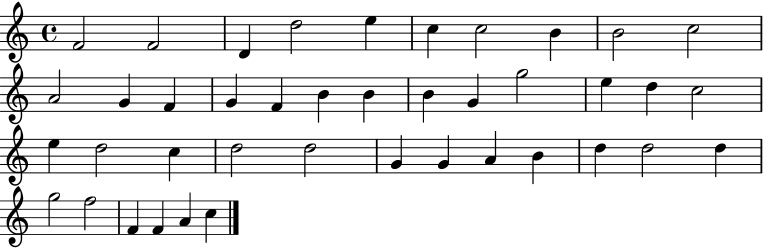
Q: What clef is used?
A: treble